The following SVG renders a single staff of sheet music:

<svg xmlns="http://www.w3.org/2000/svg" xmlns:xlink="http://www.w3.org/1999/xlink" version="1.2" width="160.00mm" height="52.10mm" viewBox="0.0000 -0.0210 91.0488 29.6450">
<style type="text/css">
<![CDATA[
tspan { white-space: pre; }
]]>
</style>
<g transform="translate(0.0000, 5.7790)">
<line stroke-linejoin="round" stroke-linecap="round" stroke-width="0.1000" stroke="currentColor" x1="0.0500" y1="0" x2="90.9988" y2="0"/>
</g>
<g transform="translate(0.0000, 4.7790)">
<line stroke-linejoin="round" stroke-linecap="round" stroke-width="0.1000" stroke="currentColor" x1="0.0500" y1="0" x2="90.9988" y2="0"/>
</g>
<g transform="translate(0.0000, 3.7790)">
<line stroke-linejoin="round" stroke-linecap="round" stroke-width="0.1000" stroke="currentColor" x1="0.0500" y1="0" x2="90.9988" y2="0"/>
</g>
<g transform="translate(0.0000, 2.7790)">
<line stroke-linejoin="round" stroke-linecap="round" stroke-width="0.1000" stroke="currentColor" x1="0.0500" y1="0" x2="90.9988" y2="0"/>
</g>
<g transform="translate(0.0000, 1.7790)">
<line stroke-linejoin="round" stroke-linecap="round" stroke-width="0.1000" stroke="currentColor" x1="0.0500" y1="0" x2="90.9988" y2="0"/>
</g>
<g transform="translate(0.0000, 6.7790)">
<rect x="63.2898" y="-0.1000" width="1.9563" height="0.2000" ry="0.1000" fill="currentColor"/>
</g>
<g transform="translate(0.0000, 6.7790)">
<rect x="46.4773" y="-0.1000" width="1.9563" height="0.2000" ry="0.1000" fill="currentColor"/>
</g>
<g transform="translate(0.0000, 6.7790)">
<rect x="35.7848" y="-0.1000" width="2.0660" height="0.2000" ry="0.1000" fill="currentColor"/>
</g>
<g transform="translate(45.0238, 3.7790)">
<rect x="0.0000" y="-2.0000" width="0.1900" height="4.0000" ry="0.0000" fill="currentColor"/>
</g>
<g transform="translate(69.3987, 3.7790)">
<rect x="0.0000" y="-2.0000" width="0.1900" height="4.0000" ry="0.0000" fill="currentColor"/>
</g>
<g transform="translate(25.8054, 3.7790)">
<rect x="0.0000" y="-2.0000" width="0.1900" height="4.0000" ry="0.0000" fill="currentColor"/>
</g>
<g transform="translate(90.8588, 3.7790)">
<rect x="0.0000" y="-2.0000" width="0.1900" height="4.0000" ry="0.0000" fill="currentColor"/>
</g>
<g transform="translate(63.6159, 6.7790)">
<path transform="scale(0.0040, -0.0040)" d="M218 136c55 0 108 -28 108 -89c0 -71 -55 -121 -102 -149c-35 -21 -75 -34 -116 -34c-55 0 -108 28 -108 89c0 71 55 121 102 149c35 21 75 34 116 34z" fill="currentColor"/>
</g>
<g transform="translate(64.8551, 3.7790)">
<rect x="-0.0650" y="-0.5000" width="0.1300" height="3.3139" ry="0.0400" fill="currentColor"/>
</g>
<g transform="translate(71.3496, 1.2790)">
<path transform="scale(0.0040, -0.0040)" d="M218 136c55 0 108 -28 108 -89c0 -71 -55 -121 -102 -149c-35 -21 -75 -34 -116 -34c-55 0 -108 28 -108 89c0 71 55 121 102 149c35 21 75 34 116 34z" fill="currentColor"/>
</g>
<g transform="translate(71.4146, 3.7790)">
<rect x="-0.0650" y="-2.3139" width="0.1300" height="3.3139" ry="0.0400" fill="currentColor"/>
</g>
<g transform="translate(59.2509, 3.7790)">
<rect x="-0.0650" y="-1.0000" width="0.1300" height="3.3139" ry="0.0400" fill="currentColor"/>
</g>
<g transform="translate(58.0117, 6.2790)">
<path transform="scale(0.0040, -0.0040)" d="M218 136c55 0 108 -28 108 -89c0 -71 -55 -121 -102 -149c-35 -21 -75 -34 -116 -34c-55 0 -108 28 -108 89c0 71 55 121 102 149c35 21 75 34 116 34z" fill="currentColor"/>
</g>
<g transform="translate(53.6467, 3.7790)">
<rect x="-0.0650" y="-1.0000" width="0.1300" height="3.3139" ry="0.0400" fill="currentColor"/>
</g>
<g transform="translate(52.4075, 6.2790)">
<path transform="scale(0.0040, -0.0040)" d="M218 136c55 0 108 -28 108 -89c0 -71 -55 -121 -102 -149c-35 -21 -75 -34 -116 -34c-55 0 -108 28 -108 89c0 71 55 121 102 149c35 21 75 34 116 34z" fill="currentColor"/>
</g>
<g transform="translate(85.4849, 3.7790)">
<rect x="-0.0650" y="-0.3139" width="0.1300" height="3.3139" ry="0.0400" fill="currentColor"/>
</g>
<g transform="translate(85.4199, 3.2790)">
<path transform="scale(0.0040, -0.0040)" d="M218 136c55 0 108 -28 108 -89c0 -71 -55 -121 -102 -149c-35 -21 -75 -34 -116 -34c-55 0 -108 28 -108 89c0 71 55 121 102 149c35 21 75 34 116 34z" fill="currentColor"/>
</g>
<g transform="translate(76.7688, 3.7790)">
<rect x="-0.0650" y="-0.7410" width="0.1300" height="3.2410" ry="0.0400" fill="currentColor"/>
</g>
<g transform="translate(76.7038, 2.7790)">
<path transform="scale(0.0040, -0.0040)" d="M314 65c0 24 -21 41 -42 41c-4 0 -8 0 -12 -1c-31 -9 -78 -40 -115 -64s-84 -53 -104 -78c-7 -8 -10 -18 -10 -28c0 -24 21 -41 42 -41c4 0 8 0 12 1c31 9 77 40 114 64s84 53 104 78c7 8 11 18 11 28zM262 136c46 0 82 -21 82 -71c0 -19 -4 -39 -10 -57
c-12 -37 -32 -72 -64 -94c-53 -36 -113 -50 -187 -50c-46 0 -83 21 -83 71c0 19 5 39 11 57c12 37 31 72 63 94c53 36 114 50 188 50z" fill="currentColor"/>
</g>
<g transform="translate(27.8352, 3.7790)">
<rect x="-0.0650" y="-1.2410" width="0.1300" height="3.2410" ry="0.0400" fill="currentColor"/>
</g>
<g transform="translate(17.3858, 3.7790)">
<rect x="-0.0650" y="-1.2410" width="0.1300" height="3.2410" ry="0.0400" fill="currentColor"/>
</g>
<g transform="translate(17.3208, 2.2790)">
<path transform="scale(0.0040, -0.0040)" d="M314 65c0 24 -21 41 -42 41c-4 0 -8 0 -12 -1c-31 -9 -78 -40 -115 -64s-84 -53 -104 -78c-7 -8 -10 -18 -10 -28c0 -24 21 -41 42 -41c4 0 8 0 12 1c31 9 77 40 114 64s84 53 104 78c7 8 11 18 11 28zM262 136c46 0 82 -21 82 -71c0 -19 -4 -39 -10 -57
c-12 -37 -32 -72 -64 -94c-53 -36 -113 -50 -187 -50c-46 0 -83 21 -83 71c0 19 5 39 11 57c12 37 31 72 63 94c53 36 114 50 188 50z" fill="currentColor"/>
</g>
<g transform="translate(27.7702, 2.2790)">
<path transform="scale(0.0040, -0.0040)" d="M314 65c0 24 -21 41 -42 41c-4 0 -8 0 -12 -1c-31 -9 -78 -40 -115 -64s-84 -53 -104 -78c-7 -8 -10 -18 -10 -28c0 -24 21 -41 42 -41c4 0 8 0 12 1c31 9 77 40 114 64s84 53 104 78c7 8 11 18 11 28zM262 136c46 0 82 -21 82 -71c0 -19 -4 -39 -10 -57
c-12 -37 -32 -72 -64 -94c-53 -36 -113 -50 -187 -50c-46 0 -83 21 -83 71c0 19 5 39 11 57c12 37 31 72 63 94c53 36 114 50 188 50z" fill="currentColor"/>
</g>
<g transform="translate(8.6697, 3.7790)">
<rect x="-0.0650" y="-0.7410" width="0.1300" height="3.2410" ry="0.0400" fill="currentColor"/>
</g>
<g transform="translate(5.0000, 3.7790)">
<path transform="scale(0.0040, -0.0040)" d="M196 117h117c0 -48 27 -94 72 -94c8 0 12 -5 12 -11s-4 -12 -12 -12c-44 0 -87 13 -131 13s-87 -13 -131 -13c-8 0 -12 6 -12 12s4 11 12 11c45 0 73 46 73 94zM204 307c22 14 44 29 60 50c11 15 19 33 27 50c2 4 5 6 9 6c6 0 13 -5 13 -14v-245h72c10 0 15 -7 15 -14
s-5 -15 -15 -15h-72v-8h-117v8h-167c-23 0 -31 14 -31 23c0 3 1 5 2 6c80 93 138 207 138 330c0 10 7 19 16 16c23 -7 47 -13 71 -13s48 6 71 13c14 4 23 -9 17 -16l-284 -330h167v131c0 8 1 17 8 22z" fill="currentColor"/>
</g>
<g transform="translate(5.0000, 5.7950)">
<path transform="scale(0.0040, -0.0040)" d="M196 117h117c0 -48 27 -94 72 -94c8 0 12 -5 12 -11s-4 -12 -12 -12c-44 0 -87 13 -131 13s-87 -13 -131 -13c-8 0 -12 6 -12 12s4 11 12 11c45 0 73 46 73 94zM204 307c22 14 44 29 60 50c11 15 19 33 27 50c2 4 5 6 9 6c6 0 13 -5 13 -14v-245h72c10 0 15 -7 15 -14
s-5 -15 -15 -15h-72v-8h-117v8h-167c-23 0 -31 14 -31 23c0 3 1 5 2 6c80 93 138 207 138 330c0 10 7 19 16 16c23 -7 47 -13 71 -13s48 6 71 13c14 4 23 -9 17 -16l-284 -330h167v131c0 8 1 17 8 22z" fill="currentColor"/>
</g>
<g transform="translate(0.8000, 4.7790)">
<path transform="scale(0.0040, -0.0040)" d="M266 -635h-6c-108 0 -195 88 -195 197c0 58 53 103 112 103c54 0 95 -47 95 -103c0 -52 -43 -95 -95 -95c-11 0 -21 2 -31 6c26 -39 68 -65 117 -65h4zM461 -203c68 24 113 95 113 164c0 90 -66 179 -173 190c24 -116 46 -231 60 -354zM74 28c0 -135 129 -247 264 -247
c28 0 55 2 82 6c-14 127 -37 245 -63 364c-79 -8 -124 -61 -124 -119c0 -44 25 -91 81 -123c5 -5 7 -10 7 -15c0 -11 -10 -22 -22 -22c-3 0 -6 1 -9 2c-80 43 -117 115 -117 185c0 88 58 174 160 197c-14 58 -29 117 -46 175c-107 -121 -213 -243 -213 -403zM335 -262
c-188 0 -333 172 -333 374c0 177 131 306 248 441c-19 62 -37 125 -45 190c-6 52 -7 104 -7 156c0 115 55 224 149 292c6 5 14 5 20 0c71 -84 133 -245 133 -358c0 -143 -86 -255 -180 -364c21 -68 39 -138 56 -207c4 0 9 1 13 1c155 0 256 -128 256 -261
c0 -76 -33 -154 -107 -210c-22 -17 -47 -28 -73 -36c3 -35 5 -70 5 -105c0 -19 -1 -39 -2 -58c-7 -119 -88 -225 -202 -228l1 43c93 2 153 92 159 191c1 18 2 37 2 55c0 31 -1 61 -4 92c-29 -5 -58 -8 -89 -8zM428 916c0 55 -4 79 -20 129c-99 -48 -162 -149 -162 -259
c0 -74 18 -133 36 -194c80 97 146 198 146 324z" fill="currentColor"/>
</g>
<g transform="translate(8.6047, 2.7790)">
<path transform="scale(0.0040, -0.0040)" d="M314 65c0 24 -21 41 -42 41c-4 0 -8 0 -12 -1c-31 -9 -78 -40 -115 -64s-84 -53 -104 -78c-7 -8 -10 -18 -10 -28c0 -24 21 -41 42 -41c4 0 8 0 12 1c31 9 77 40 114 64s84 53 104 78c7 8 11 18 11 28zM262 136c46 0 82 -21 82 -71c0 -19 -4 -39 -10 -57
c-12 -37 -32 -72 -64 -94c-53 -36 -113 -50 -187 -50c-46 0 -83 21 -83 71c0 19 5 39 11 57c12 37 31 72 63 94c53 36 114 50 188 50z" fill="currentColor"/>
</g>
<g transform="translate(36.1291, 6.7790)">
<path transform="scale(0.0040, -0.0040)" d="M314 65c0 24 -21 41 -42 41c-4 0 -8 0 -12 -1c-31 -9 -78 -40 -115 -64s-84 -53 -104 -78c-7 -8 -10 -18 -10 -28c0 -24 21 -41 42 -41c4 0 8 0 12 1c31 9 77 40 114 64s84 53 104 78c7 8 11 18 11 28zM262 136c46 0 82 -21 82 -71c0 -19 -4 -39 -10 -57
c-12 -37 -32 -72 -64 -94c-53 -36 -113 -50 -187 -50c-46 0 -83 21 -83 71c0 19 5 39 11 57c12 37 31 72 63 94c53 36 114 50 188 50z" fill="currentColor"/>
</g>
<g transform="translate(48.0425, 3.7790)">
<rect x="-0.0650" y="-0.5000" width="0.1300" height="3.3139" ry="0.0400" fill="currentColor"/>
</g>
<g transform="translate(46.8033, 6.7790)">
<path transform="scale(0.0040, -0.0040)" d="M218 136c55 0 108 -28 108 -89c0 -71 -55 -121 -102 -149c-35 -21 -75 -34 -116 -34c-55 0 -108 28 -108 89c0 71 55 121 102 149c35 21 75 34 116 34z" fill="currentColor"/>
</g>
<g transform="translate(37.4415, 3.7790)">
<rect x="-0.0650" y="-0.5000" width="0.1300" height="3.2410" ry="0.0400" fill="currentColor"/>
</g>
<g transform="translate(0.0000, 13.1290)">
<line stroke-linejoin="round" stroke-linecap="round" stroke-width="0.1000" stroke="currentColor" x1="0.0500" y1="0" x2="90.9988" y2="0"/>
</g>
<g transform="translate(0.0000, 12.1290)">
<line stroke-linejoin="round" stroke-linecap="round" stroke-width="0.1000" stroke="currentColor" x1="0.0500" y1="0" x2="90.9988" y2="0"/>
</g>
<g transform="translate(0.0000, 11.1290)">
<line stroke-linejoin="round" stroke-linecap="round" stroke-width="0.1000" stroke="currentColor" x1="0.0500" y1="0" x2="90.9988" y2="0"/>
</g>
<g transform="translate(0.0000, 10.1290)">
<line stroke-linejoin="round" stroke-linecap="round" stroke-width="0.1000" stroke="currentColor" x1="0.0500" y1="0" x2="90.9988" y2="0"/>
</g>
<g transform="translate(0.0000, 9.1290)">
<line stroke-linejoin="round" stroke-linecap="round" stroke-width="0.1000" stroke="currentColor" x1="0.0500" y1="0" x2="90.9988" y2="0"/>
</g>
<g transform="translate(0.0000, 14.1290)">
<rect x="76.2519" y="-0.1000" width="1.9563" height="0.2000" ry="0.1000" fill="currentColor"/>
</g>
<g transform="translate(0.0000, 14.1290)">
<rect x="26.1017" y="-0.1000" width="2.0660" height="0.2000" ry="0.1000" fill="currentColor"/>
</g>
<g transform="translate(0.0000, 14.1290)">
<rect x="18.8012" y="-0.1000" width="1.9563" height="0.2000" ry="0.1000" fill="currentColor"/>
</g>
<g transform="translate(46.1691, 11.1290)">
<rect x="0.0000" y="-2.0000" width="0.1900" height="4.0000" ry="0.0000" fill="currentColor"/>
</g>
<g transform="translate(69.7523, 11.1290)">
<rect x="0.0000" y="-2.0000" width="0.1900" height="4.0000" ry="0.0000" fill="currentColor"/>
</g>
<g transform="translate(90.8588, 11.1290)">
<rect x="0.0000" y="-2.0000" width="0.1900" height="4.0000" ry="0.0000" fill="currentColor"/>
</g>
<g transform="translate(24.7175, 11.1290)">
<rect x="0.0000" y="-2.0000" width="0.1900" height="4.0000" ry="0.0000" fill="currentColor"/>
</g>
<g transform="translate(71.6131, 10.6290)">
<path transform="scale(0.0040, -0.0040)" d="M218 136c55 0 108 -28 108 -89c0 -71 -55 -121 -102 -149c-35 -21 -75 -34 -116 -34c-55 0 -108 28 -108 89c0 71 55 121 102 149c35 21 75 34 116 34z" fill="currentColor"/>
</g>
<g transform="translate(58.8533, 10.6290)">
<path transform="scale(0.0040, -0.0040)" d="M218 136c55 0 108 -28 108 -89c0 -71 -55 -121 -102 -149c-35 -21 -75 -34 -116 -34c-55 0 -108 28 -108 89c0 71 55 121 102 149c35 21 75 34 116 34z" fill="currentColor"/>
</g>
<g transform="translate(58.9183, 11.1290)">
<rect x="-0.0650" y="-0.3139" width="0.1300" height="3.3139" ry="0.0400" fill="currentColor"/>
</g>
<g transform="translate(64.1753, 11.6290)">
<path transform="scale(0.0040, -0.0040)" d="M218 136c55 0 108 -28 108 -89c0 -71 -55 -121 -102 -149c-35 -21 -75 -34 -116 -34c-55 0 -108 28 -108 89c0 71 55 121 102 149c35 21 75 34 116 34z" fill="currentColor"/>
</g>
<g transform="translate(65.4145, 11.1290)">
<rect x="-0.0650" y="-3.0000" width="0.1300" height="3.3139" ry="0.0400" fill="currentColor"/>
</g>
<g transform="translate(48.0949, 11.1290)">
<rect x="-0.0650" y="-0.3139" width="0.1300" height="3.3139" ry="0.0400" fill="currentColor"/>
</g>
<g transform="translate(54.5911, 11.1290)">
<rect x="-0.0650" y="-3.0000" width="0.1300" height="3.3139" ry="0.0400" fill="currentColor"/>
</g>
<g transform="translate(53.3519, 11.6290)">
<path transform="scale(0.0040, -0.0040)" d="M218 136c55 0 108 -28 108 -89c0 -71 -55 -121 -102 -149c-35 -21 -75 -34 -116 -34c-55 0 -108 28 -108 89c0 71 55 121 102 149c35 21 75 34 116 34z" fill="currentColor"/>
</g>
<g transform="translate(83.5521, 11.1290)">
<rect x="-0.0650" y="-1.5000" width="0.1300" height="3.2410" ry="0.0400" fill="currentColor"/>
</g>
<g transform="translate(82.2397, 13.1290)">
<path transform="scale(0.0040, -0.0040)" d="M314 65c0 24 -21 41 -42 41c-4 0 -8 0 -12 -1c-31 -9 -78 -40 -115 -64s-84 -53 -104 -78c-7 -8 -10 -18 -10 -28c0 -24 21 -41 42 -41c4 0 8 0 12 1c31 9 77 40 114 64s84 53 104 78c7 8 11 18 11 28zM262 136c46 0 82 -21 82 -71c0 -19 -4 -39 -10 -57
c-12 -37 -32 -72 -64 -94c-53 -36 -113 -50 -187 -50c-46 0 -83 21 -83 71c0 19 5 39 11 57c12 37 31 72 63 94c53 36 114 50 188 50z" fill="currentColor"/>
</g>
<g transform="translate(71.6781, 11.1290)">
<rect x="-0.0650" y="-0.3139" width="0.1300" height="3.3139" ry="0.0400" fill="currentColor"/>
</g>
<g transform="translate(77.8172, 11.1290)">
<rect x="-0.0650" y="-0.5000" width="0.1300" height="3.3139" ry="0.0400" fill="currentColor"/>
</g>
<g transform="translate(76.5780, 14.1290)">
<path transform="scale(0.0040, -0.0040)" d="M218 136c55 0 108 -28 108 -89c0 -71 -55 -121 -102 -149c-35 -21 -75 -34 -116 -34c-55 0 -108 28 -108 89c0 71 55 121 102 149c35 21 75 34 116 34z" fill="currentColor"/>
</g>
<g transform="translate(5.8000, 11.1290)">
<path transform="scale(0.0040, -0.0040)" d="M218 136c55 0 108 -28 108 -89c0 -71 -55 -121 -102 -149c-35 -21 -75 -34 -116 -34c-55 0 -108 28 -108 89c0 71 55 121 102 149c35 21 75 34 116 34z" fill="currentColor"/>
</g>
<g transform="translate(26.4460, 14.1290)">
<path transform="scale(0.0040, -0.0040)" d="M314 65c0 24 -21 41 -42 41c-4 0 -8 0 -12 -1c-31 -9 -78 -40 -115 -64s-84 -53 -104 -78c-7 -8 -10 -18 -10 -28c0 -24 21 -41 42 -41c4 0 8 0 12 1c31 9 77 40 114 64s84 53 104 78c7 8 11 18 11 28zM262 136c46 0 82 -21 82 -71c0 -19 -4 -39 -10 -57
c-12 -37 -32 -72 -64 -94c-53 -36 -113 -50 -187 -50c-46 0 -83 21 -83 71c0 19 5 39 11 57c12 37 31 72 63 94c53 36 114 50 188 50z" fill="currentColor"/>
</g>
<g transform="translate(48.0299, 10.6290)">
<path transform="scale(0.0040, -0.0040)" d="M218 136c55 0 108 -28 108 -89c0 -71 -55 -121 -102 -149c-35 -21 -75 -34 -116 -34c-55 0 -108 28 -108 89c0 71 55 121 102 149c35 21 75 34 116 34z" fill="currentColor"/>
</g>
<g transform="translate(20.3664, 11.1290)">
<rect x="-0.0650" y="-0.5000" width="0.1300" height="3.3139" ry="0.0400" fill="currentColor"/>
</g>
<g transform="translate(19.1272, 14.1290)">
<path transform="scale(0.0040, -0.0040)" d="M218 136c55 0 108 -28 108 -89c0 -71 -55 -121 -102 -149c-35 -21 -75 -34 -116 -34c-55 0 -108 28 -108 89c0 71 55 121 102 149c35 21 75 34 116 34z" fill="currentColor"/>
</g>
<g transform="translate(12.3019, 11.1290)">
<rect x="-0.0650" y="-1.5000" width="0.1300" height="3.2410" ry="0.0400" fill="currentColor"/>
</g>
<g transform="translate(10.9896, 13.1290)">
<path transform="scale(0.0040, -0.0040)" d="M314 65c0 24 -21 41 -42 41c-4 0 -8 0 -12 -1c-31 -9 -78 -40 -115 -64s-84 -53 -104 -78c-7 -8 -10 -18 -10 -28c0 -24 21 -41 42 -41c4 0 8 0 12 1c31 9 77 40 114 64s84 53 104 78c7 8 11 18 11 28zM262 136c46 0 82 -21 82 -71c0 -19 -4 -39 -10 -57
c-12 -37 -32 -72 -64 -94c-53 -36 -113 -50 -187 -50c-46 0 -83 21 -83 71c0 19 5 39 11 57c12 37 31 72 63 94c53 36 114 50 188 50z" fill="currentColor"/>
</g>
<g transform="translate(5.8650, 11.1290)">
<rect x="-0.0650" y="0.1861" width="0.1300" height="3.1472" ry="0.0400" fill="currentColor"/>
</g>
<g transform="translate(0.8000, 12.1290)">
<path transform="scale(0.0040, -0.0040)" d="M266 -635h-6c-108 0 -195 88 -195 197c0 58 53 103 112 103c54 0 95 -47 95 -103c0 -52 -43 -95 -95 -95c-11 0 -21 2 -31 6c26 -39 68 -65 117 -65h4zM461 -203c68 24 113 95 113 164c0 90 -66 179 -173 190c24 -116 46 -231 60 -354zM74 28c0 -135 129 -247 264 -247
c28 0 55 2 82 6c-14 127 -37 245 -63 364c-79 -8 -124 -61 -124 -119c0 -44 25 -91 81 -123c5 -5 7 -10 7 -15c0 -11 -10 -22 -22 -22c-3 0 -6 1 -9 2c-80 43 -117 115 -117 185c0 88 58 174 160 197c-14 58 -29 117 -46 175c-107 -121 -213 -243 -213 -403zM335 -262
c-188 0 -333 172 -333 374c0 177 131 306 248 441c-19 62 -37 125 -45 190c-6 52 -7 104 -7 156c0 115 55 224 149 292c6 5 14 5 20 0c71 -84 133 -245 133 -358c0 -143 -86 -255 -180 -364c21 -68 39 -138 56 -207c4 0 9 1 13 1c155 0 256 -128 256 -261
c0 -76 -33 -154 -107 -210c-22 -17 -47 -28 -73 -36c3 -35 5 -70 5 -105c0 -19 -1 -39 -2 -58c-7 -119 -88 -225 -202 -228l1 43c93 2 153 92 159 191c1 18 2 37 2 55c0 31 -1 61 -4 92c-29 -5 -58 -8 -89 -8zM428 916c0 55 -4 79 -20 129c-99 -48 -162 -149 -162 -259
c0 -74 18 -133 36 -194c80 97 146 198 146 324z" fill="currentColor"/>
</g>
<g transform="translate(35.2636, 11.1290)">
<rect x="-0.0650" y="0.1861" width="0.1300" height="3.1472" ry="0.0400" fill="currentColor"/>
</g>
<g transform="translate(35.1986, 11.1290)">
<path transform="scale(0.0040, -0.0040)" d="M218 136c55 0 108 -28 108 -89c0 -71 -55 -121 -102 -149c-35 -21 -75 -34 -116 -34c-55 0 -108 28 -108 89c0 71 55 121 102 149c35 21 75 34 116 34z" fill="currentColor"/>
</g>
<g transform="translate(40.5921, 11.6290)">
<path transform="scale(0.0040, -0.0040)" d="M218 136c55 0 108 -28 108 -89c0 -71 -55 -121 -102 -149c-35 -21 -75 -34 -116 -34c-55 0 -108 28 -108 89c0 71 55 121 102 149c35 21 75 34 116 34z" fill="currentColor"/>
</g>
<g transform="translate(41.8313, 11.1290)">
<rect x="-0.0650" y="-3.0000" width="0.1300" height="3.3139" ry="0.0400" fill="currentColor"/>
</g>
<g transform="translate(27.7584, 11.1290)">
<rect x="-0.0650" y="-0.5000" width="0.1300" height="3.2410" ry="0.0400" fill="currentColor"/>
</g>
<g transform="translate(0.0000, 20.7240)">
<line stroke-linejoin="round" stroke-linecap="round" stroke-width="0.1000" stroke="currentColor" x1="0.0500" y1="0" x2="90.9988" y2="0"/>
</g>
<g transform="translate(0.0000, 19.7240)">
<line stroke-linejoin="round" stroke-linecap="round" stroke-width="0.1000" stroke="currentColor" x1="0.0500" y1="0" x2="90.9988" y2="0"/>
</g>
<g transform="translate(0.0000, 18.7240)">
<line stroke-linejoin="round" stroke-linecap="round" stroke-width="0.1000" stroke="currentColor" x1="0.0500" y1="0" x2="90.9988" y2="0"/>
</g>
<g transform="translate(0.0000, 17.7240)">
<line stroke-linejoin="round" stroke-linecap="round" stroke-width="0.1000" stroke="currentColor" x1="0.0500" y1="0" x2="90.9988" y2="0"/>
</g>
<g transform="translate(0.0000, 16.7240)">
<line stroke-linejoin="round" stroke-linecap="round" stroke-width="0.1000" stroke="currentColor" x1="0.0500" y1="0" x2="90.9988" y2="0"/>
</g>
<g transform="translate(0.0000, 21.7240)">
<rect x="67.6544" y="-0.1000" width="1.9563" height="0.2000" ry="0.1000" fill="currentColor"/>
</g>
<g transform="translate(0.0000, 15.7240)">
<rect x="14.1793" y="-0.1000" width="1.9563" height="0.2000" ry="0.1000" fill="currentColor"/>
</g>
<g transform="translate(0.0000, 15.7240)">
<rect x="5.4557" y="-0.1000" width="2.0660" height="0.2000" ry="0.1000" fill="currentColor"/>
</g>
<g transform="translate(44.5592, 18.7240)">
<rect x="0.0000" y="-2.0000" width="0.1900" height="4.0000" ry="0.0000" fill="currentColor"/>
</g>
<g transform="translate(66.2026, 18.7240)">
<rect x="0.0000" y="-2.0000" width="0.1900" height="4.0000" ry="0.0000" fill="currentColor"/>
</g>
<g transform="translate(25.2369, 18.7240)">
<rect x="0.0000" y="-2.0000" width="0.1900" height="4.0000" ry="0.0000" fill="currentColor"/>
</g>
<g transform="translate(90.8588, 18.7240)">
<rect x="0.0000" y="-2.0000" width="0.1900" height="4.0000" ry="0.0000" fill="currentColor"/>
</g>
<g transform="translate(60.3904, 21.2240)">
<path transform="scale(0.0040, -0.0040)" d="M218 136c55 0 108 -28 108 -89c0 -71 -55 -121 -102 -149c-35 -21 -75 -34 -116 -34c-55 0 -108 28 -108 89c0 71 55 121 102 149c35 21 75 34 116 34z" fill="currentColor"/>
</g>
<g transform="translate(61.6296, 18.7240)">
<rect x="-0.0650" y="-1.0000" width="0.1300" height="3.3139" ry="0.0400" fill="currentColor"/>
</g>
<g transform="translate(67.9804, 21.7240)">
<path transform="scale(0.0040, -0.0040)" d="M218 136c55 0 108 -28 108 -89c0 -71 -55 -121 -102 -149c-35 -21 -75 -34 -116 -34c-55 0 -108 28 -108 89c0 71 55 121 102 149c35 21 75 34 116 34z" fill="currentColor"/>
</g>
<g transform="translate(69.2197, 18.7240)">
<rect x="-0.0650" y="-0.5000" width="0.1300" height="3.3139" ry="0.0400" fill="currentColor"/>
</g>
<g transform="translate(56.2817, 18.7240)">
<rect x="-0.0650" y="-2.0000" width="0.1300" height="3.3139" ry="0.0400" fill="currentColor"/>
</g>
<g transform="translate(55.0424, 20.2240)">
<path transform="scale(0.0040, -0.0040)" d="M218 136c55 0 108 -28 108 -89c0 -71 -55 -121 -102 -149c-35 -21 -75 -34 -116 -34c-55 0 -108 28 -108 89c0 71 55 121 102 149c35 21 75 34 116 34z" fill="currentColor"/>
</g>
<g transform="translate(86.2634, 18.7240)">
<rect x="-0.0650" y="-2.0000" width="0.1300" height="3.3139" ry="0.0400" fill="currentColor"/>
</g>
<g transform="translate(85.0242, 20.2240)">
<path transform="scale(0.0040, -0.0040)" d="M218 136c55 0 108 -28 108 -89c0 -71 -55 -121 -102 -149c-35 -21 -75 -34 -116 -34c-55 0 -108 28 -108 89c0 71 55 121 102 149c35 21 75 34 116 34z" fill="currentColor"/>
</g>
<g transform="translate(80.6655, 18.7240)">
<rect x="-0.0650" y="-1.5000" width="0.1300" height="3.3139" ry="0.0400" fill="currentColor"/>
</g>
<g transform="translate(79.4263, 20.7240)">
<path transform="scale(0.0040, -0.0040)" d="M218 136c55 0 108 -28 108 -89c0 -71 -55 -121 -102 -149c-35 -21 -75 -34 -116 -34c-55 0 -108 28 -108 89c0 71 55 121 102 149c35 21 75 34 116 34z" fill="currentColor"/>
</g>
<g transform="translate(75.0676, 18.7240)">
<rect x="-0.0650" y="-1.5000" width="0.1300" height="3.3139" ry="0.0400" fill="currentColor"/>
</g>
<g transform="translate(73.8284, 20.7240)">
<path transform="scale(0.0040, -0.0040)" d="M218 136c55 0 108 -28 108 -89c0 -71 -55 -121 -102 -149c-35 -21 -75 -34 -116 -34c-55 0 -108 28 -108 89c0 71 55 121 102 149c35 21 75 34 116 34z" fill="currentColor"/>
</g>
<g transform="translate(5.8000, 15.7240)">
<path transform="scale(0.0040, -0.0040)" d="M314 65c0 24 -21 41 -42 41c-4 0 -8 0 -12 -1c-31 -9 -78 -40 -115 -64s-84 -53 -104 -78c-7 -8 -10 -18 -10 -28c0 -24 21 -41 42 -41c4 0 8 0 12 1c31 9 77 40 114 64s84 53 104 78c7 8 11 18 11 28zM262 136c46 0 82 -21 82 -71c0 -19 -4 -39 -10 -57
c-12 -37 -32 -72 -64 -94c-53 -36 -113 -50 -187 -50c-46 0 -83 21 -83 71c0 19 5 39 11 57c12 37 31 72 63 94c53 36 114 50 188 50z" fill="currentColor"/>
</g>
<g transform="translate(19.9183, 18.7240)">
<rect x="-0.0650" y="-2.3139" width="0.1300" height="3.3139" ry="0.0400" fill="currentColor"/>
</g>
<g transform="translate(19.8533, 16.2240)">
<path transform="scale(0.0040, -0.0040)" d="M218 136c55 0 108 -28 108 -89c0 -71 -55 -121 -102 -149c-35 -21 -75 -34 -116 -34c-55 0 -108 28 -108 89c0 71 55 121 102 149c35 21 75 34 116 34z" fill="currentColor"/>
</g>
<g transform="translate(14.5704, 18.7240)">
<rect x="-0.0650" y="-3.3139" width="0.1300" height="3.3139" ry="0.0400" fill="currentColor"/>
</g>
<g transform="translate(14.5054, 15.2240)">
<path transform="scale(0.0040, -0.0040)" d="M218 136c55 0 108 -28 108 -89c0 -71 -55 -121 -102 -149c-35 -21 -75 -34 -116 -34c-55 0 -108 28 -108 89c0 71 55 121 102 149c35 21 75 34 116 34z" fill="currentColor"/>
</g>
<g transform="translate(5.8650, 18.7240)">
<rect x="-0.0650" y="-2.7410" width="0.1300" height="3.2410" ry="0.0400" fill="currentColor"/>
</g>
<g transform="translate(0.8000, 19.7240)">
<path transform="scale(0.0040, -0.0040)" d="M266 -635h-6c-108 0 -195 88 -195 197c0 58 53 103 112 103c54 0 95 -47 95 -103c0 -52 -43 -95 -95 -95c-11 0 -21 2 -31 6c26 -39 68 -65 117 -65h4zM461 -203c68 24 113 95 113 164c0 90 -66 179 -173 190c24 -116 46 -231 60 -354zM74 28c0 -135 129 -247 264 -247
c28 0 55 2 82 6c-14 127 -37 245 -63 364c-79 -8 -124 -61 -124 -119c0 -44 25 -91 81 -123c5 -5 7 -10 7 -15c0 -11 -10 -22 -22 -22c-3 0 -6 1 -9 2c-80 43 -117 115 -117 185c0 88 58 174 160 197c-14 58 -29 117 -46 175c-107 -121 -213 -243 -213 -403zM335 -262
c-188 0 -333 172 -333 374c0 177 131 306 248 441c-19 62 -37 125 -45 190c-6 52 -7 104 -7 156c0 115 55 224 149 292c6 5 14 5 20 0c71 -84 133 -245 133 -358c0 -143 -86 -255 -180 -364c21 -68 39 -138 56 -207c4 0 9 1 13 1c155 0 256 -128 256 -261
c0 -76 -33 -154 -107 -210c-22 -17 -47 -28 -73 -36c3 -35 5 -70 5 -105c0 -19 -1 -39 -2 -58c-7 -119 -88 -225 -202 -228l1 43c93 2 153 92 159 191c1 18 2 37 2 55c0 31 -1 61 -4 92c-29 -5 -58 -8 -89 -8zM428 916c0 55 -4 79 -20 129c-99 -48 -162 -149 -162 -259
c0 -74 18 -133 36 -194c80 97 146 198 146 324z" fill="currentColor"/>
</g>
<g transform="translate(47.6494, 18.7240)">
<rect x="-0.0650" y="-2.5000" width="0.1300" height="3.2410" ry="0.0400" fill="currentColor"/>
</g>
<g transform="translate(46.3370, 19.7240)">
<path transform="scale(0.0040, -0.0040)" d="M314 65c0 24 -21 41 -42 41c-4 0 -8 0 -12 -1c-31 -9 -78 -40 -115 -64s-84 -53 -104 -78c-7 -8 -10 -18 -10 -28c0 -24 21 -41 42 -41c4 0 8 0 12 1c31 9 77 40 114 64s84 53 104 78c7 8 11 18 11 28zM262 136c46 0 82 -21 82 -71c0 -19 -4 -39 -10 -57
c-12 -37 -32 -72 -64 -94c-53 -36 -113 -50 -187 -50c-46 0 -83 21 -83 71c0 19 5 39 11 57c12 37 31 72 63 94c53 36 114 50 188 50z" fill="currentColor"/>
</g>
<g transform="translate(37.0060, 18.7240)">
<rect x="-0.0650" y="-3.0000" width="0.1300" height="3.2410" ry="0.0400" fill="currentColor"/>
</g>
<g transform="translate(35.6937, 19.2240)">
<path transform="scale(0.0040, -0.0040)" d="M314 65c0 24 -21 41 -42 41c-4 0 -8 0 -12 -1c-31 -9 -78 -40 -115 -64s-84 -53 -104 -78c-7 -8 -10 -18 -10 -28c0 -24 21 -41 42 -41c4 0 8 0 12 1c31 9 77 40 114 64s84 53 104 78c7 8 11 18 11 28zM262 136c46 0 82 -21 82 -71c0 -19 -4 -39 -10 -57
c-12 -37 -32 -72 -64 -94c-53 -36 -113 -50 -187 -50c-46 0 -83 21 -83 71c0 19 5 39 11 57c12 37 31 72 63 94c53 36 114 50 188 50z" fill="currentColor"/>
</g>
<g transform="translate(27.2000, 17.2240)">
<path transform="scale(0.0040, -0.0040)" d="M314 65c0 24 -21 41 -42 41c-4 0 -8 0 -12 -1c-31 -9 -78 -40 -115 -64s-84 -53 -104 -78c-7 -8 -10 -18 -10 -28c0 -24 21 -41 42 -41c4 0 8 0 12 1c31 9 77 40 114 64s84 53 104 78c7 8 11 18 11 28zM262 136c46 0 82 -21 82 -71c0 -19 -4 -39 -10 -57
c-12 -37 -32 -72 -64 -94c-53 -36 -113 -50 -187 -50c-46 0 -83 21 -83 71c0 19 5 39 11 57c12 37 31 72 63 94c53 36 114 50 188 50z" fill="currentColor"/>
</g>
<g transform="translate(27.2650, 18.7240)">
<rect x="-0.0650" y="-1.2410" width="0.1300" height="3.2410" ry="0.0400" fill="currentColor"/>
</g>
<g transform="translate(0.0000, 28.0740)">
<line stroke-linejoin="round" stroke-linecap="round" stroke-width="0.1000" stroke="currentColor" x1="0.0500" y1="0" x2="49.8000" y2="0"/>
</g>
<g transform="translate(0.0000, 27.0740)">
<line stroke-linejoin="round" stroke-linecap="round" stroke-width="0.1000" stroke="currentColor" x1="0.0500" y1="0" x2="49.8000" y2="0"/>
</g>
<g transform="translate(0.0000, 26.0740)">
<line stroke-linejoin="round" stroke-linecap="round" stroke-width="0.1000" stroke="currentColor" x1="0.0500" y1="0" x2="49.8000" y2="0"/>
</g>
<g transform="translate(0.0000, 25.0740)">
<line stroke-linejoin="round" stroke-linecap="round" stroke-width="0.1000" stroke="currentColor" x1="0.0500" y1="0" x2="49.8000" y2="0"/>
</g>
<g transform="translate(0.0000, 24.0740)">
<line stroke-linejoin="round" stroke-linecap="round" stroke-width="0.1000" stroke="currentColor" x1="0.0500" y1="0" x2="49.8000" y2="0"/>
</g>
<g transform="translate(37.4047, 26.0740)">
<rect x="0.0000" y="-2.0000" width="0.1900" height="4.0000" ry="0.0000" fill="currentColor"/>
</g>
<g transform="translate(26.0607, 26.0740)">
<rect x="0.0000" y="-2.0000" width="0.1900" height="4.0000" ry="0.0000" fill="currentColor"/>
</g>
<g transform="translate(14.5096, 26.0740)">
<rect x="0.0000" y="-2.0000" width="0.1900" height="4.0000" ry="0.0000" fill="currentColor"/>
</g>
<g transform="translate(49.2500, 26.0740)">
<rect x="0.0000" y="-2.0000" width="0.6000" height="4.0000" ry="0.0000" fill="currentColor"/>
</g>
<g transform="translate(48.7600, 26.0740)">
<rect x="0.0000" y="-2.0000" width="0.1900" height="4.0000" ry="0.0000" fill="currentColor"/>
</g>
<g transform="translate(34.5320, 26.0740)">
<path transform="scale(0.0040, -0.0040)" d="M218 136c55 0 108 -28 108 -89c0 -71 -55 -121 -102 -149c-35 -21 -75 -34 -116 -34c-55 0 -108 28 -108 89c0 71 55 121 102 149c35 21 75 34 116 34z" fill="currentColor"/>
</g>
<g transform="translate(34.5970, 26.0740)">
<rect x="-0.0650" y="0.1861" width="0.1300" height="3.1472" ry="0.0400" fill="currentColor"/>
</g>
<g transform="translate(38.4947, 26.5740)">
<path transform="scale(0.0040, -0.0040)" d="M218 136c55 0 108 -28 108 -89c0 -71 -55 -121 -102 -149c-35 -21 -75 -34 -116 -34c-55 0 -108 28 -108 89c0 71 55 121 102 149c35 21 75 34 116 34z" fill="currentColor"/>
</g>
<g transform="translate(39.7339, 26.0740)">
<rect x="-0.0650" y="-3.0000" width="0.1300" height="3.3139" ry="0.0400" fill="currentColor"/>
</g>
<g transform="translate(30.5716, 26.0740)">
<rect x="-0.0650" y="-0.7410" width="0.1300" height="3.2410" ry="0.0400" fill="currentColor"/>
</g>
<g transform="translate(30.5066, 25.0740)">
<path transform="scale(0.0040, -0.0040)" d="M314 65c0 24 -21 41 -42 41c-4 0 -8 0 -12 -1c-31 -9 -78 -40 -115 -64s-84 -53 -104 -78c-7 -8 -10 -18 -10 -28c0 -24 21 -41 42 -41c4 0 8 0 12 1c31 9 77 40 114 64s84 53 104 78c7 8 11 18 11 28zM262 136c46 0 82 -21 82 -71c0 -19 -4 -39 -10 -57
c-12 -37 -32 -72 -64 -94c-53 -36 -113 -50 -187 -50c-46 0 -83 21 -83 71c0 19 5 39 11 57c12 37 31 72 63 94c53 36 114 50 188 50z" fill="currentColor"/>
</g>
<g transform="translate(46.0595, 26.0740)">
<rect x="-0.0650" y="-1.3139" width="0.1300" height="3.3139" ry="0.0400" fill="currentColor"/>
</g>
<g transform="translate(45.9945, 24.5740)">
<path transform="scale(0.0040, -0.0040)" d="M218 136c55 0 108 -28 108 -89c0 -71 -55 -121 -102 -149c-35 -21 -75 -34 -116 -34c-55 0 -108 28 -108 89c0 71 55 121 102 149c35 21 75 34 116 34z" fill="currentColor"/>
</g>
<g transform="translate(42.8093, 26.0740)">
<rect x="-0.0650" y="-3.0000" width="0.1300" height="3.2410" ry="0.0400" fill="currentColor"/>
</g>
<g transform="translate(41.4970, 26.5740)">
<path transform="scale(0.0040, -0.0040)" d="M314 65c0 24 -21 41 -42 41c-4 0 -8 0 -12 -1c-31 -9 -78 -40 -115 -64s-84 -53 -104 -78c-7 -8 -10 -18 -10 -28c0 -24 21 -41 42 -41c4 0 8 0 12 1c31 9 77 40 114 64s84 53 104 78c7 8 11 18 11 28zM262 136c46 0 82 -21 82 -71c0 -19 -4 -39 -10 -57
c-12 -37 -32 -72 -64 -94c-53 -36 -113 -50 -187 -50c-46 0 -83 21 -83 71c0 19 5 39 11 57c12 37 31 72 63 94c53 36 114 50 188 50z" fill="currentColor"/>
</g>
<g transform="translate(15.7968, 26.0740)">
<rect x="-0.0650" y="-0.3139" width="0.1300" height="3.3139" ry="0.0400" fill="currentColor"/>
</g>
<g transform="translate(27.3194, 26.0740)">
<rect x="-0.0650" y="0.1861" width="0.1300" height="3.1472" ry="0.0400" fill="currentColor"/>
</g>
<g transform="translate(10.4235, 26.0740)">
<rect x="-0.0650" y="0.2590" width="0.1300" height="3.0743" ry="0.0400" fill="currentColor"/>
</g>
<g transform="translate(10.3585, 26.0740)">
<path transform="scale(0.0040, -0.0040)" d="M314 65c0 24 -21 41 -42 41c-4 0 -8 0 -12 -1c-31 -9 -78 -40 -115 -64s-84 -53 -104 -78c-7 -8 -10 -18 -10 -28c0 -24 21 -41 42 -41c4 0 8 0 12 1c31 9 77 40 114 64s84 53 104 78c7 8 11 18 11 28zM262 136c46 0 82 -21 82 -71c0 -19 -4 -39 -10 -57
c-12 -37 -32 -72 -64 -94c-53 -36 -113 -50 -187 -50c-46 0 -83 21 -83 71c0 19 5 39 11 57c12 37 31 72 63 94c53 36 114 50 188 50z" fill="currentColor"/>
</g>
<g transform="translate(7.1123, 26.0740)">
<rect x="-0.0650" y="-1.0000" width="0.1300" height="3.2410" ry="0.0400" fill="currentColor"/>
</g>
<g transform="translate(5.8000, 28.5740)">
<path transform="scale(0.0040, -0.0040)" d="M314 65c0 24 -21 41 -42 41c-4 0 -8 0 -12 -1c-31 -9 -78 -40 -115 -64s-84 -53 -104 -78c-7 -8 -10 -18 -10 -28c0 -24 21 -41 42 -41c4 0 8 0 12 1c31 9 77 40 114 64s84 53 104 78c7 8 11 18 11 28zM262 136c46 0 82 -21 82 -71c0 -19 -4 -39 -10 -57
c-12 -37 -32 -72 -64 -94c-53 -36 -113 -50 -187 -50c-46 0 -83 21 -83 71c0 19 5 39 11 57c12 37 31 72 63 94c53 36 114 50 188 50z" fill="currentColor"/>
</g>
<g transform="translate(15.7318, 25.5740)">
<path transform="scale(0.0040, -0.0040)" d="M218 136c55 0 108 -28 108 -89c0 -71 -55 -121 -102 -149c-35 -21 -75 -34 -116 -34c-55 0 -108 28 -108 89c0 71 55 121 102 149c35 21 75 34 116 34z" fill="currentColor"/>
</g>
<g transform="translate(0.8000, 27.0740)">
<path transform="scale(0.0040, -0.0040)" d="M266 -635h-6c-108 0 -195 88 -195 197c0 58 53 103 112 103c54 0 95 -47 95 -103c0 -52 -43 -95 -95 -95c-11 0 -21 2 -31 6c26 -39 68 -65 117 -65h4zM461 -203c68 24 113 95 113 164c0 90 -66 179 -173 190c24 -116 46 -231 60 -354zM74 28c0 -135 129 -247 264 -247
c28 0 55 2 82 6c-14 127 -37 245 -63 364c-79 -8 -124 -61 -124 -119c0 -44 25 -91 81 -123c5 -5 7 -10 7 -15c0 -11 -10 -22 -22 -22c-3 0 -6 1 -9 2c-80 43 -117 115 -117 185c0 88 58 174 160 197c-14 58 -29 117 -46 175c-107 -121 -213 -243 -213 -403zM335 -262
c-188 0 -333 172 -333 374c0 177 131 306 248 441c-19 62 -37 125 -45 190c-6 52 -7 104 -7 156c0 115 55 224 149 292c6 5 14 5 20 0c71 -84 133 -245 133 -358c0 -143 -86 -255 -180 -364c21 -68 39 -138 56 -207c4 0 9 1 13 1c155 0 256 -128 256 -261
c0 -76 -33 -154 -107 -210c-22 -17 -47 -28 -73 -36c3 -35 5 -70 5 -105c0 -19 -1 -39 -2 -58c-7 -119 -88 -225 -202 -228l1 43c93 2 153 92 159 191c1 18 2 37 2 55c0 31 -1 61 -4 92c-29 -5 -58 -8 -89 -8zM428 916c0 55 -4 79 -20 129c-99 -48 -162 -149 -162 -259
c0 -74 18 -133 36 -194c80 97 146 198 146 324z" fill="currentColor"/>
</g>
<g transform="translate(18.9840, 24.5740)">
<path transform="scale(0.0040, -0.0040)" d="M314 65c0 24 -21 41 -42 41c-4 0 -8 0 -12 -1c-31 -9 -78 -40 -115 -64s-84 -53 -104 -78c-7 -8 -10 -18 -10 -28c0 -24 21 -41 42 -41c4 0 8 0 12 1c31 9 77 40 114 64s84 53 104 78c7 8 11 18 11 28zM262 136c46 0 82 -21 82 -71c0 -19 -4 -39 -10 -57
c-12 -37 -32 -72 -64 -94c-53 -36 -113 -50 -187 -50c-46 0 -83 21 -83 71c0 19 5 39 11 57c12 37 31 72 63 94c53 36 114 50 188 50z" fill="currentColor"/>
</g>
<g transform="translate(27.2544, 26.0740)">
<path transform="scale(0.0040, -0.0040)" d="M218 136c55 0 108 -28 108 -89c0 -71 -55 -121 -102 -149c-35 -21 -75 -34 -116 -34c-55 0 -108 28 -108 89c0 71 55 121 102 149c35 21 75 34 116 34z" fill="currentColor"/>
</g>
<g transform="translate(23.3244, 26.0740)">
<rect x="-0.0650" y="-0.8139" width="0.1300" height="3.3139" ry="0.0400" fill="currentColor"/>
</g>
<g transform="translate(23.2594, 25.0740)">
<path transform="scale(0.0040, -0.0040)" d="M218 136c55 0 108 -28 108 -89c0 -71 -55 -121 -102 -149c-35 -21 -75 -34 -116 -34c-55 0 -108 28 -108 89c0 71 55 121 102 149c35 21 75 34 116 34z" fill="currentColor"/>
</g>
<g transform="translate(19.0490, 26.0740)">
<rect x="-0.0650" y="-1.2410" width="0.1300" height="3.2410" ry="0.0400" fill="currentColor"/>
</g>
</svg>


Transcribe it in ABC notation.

X:1
T:
M:4/4
L:1/8
K:C
d4 e4 | e4 C4 | C2 D2 D2 C2 | g2 d4 c2 |
B2 E4 C2 | C4 B2 A2 | c2 A2 c2 A2 | c2 C2 E4 |
a4 b2 g2 | e4 A4 | G4 F2 D2 | C2 E2 E2 F2 |
D4 B4 | c2 e4 d2 | B2 d4 B2 | A2 A4 e2 |]